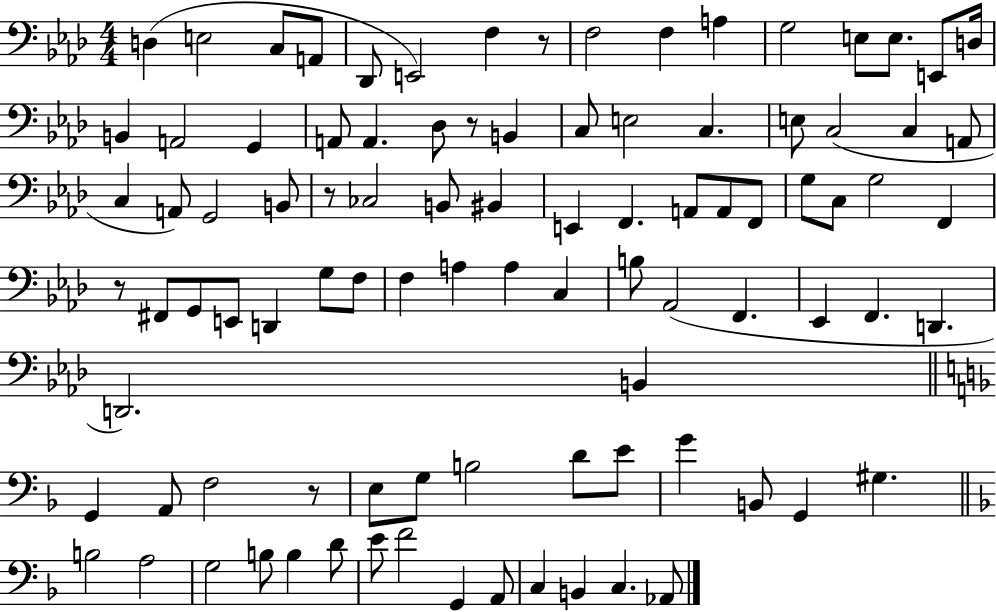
X:1
T:
M:4/4
L:1/8
K:Ab clef=bass
(=D,2 =E,4 C, =A,, | D,, =E,,4) F,2 z | F,4 F,2 =A,2 | G,4 =E, =E,3/2 =E,, =D,/2 |
=B,,2 =A,,4 G,,2 | =A,, =A,,3 D, z =B,,2 | C, =E,4 C,3 | =E, (C,4 C,2 =A,, |
C,2 =A,,) G,,4 =B,, | z _C,4 =B,, ^B,,2 | =E,,2 F,,3 =A,, =A,, F,, | G, C, G,4 F,,2 |
z ^F,, G,, =E,, =D,,2 G, =F, | F,2 =A,2 =A,2 C,2 | =B, (A,,4 F,,3 | E,,2 F,,3 =D,,3 |
=D,,6) =B,,2 ||
K:F clef=bass
G,,2 A,, F,4 z | E, G, =B,4 D E | G2 =B,, G,,2 ^G,3 ||
K:F clef=bass
=B,4 A,4 | G,4 =B, =B,2 D | E F4 G,,2 A,, | C,2 =B,,2 C,3 _A,, |]